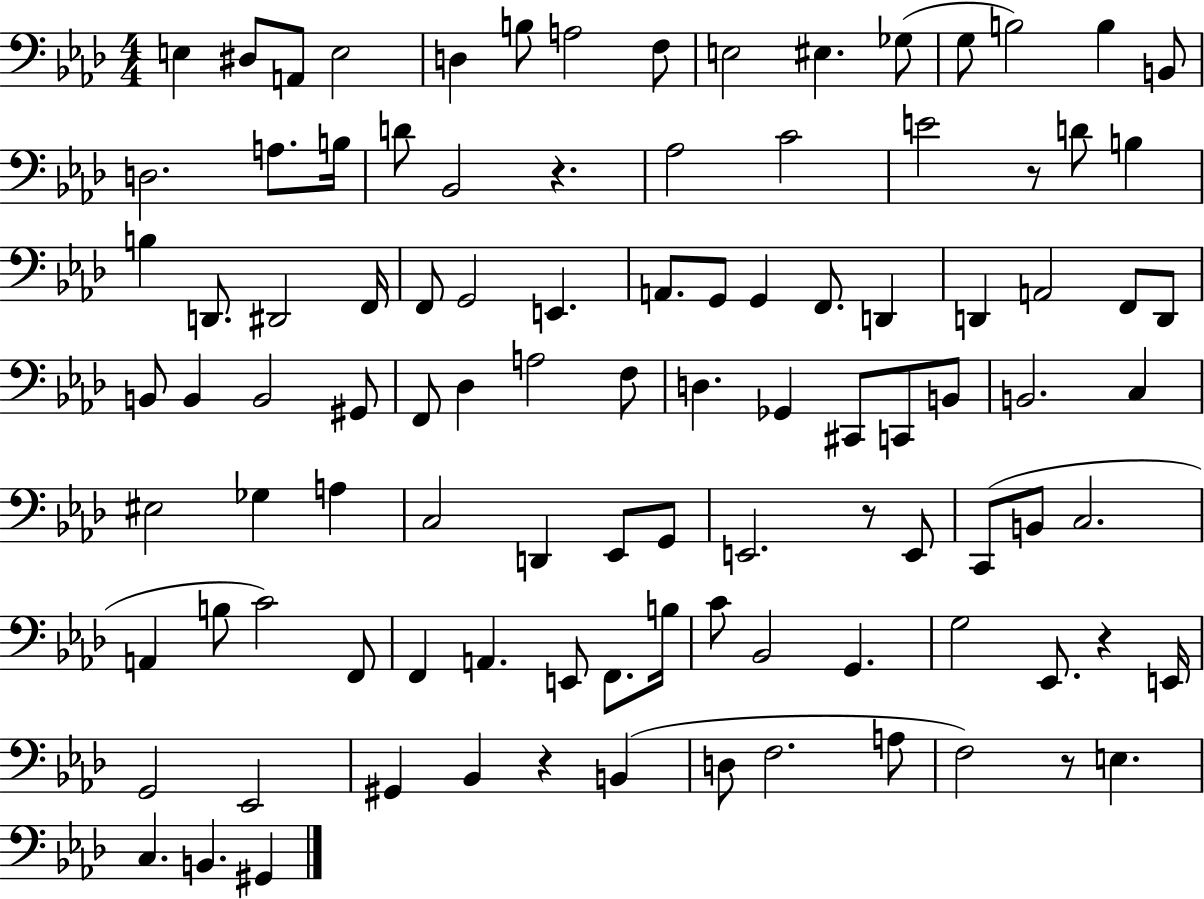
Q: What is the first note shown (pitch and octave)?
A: E3